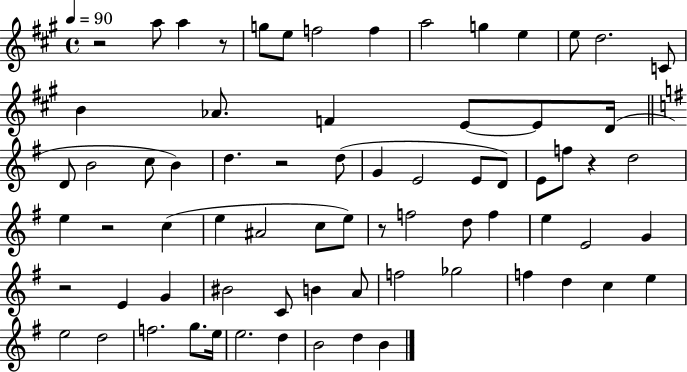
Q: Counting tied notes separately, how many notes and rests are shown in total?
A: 72